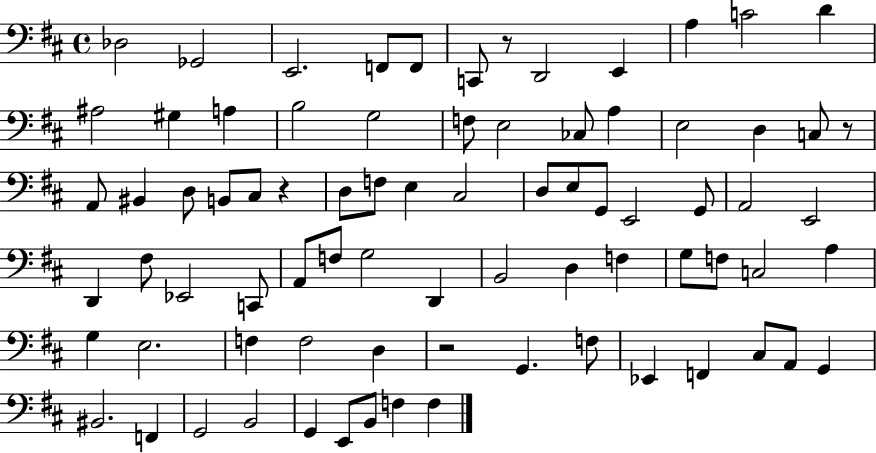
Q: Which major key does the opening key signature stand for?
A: D major